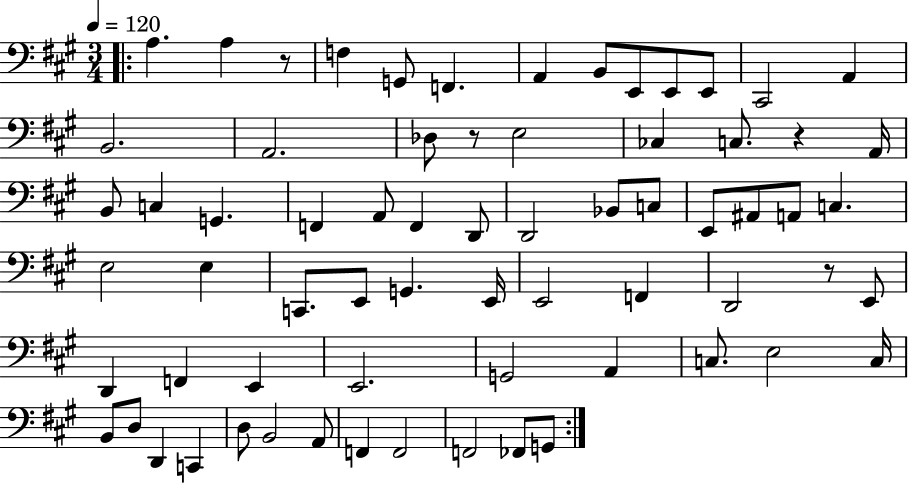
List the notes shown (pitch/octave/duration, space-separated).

A3/q. A3/q R/e F3/q G2/e F2/q. A2/q B2/e E2/e E2/e E2/e C#2/h A2/q B2/h. A2/h. Db3/e R/e E3/h Cb3/q C3/e. R/q A2/s B2/e C3/q G2/q. F2/q A2/e F2/q D2/e D2/h Bb2/e C3/e E2/e A#2/e A2/e C3/q. E3/h E3/q C2/e. E2/e G2/q. E2/s E2/h F2/q D2/h R/e E2/e D2/q F2/q E2/q E2/h. G2/h A2/q C3/e. E3/h C3/s B2/e D3/e D2/q C2/q D3/e B2/h A2/e F2/q F2/h F2/h Fb2/e G2/e